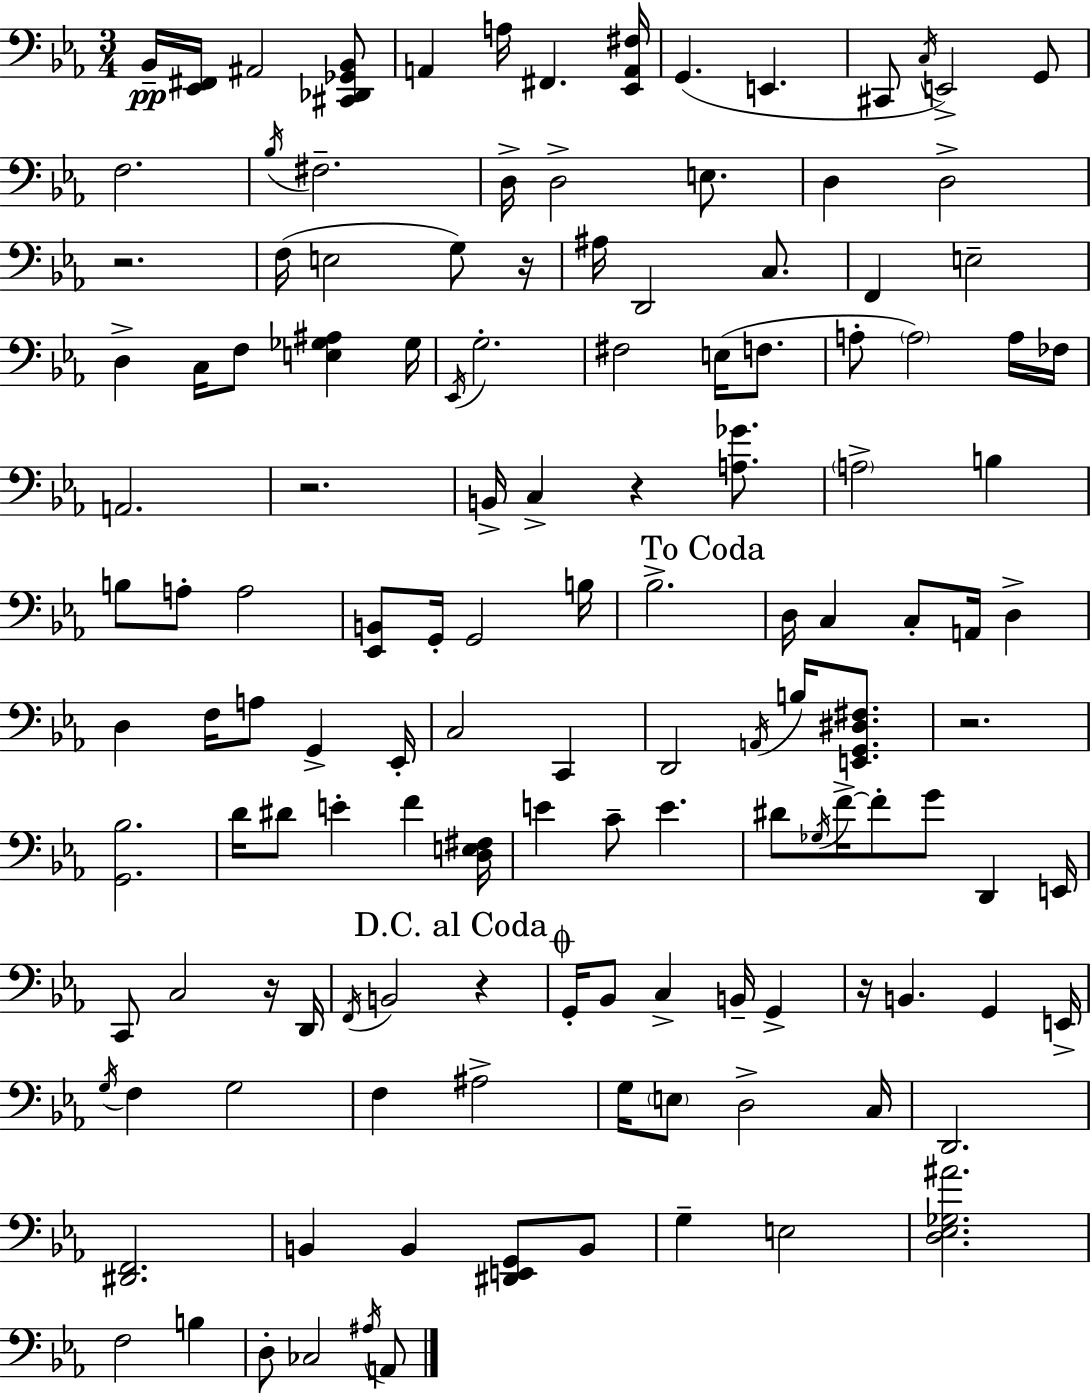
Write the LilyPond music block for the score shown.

{
  \clef bass
  \numericTimeSignature
  \time 3/4
  \key c \minor
  bes,16--\pp <ees, fis,>16 ais,2 <cis, des, ges, bes,>8 | a,4 a16 fis,4. <ees, a, fis>16 | g,4.( e,4. | cis,8 \acciaccatura { c16 } e,2->) g,8 | \break f2. | \acciaccatura { bes16 } fis2.-- | d16-> d2-> e8. | d4 d2-> | \break r2. | f16( e2 g8) r16 | ais16 d,2 c8. | f,4 e2-- | \break d4-> c16 f8 <e ges ais>4 ges16 | \acciaccatura { ees,16 } g2.-. | fis2 e16( f8. | a8-. \parenthesize a2) a16 fes16 | \break a,2. | r2. | b,16-> c4-> r4 <a ges'>8. | \parenthesize a2-> b4 | \break b8 a8-. a2 | <ees, b,>8 g,16-. g,2 b16 | bes2.-> | \once \override Score.RehearsalMark.break-visibility = #begin-of-line-invisible \once \override Score.RehearsalMark.self-alignment-X = #RIGHT \mark "To Coda" d16 c4 c8-. a,16 d4-> | \break d4 f16 a8 g,4-> ees,16-. | c2 c,4 | d,2 \acciaccatura { a,16 } b16 <e, g, dis fis>8. | r2. | \break <g, bes>2. | d'16 dis'8 e'4-. f'4 <d e fis>16 | e'4 c'8-- e'4. | dis'8 \acciaccatura { ges16 } f'16->~ f'8-. g'8 d,4 e,16 | \break c,8 c2 r16 d,16 | \acciaccatura { f,16 } b,2 r4 | \once \override Score.RehearsalMark.break-visibility = #begin-of-line-invisible \once \override Score.RehearsalMark.self-alignment-X = #RIGHT \mark "D.C. al Coda" <>^\markup { \musicglyph "scripts.coda" } g,16-. bes,8 c4-> b,16-- g,4-> | r16 b,4. g,4 e,16-> | \break \acciaccatura { g16 } f4 g2 | f4 ais2-> | g16 \parenthesize e8 d2-> c16 | d,2. | \break <dis, f,>2. | b,4 b,4 <dis, e, g,>8 b,8 | g4-- e2 | <d ees ges ais'>2. | \break f2 b4 | d8-. ces2 \acciaccatura { ais16 } a,8 | \bar "|."
}